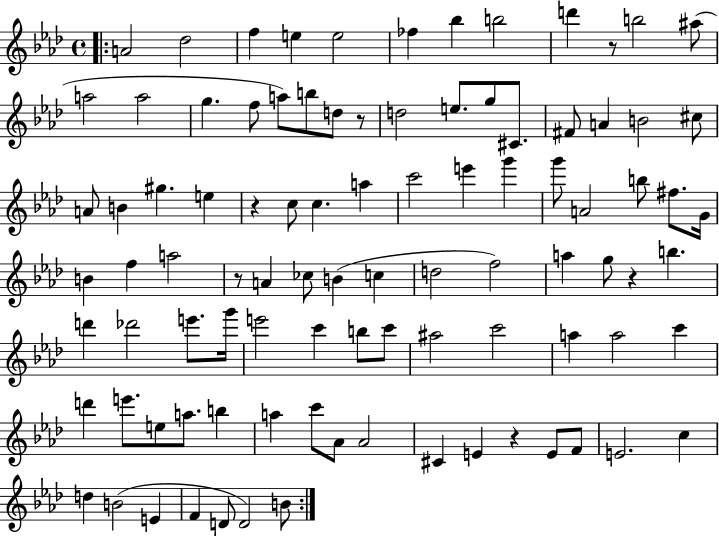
X:1
T:
M:C
L:1/8
K:Ab
|: =A4 d4 | f2 =e2 =e4 | _f2 b2 =b4 | =d'2 z =b4 (^a |
=a4 =a4 | g3 f =a) =b =d z | =d4 =e3/2 g ^C3/2 | ^F =A2 =B4 ^c |
=A =B2 ^g3 =e2 | z2 c c3 =a2 | c'4 =e'2 g'2 | g' =A4 =b ^f3/2 G/2 |
=B2 f2 =a4 | z =A2 _c (=B2 =c2 | =d4 f4) | =a2 g z2 =b3 |
=d'2 _d'4 =e'3/2 g'/2 | =e'4 c'2 =b c' | ^a4 c'4 | =a2 =a4 c'2 |
=d'2 =e'3/2 =e =a3/2 =b2 | =a2 c' _A _A4 | ^C2 =E2 z2 =E F | =E6 c2 |
=d2 (=B4 =E2 | F2 =D =D4) =B :|